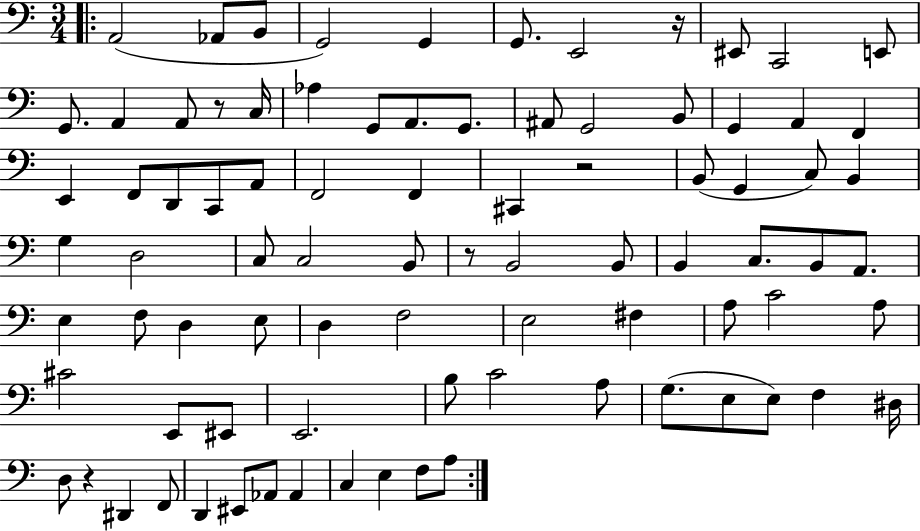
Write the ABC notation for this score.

X:1
T:
M:3/4
L:1/8
K:C clef=bass
|: (A,,4 _A,, B,, | G,,4) G,,2 | G,,3/2 E,,4 z/2 | ^E,, C,,4 =E,, |
G,,3/2 A,,2 A,, z C,/2 | _A,2 G,, =A,,3/2 G,,3/2 | ^A,, G,,4 B,, | G,,2 A,,2 F,,2 |
E,,2 F,, D,, C,, A,, | F,,4 F,,2 | ^C,,2 z4 | (B,, G,,2 C,) B,,2 |
G,2 D,4 | C, C,4 B,, | z B,,4 B,, | B,,2 C,3/2 B,, A,,3/2 |
E,2 F, D,2 E, | D,2 F,4 | E,4 ^F,2 | A, C4 A, |
^C4 E,, ^E,, | E,,6 | B, C4 A, | (G,3/2 E, E,) F,2 ^D,/2 |
D, z2 ^D,,2 F,, | D,,2 ^E,, _A,, _A,,2 | C,2 E,2 F, A, :|